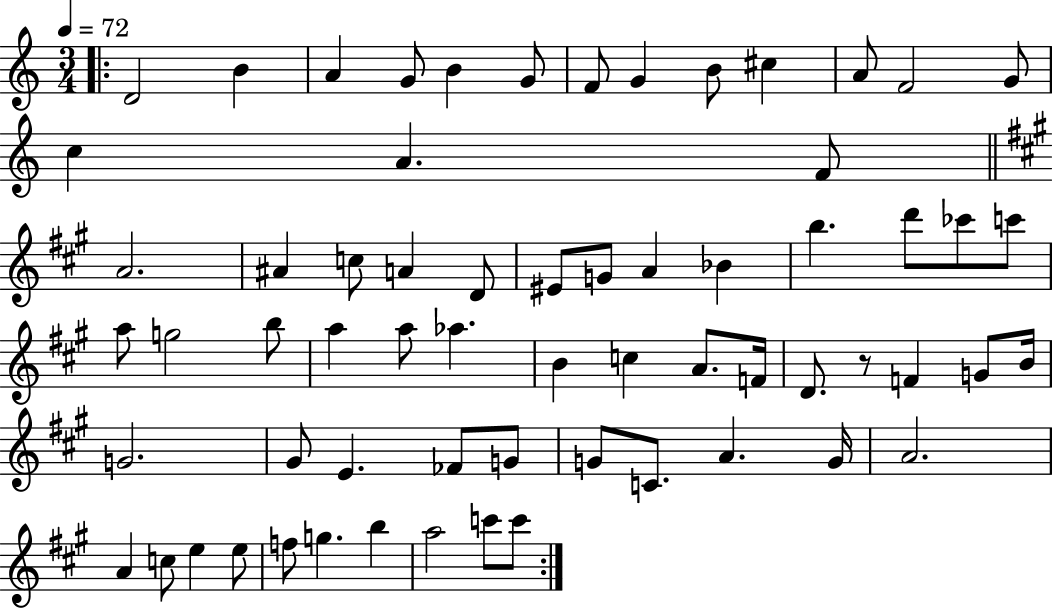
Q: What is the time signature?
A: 3/4